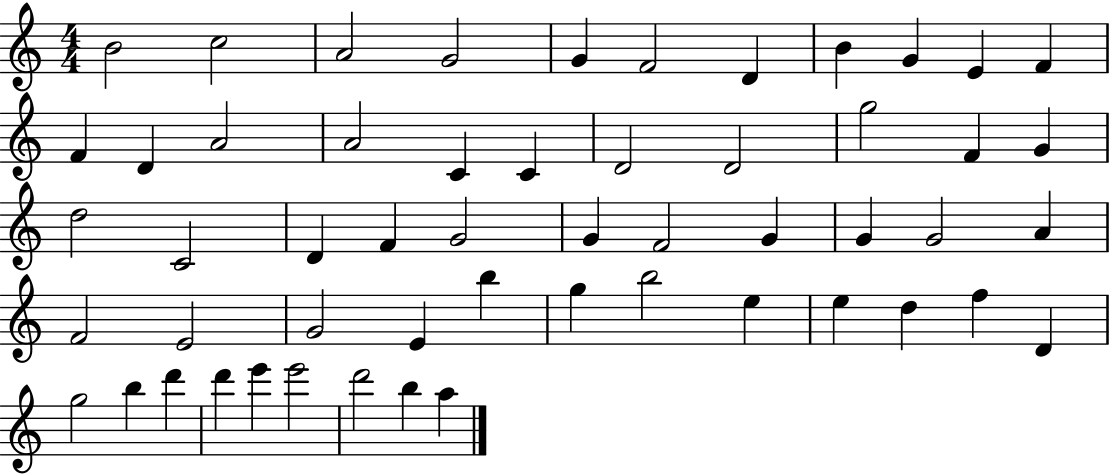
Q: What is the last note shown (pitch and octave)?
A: A5